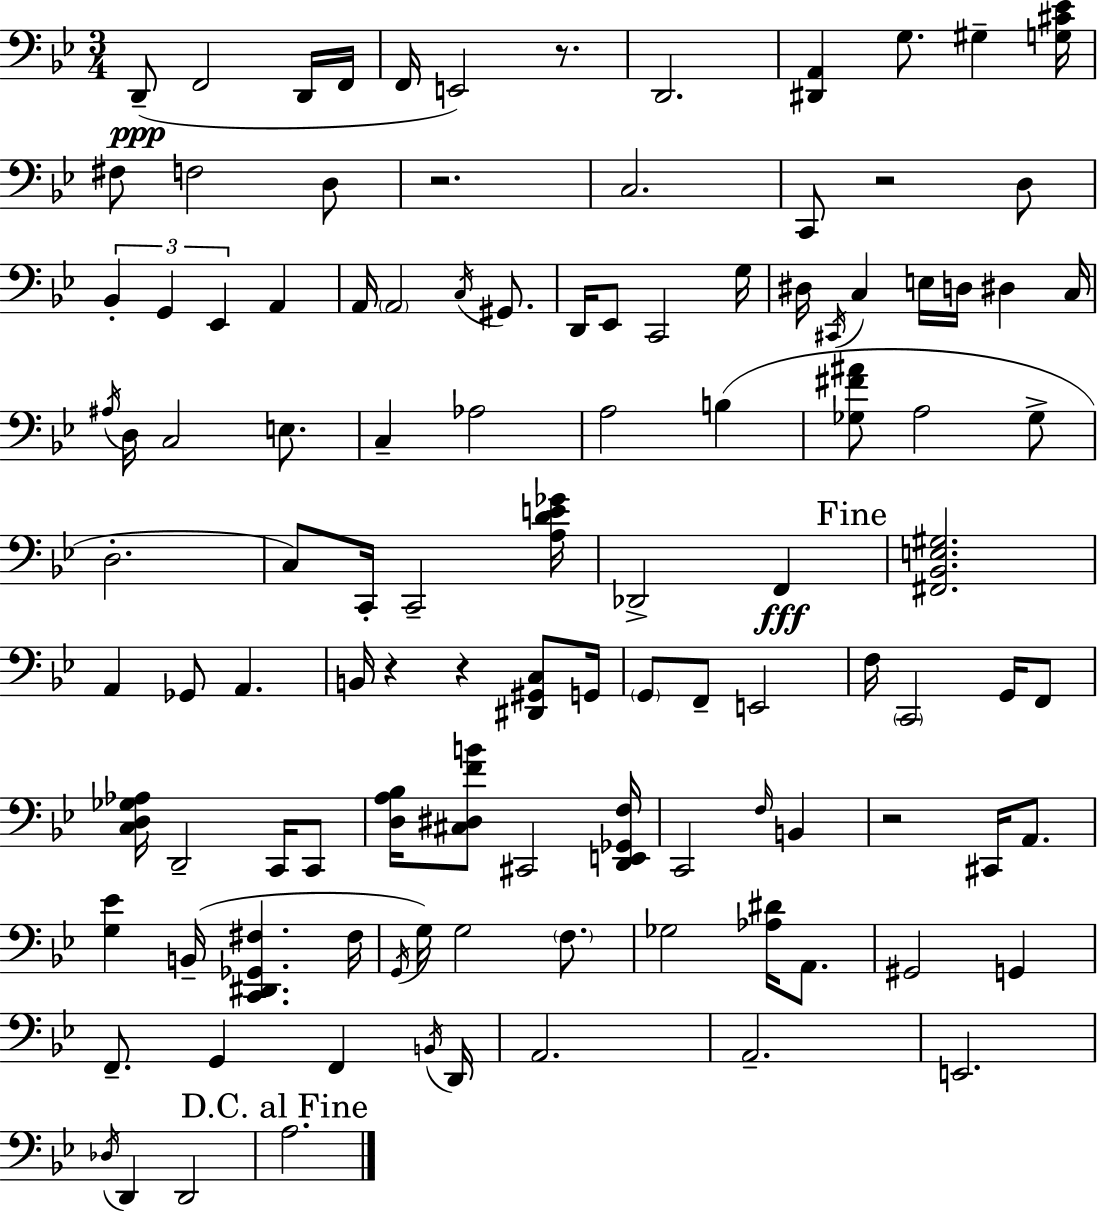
X:1
T:
M:3/4
L:1/8
K:Gm clef=bass
(!ppp!!tenuto!D,, F,,4 D,,/2 F,,/2 | F,,/2 =E,,4) z3/2 | D,,6 | [^D,,A,,]2 G,3/2 !tenuto!^G,2 [=G,^CE]/2 |
^F, =F,4 D, | z6 | C,6 | C,, z4 D, |
(3.B,,2 G,,2 E,,2 A,,2 | A,,/2 A,,4 {/C,/2} ^G,,3/2 | D,,/2 E,, C,,4 G,/2 | ^D,/2 {/^C,,/2} =C,2 =E,/2 =D,/2 ^D,2 =C,/2 |
{/^A,/2} D,/2 C,4 =E,3/2 | !tenuto!C,2 _A,4 | A,4 (=B,2 | [_G,^F^A] =A,4 !accent!_G, |
.D,6 | C,) .C,,/2 !tenuto!C,,4 [A,D=E_G]/2 | !accent!_D,,4 !fff!F,,2 "^Fine"| [^F,,B,,=E,^G,]6 |
A,,2 _G,, A,,3 | =B,,/2 z2 z2 [^D,,^G,,C,] =G,,/2 | G,, !tenuto!F,, =E,,4 | F,/2 C,,4 G,,/2 F,, |
[C,D,_G,_A,]/2 !tenuto!D,,4 C,,/2 C,, | [D,A,B,]/2 [^C,^D,F=B] ^C,,4 [=D,,=E,,_G,,F,]/2 | C,,4 {F,/2} =B,,2 | z4 ^C,,/2 A,,3/2 |
[G,E]2 (!tenuto!=B,,/2 [C,,^D,,_G,,^F,]3 ^F,/2 | {/G,,/2} G,/2) G,4 F,3/2 | _G,4 [_A,^D]/2 =A,,3/2 | ^G,,4 =G,,2 |
!tenuto!F,,3/2 G,,2 F,,2 {/=B,,/2} D,,/2 | A,,6 | !tenuto!A,,6 | =E,,6 |
{/_D,/2} =D,,2 =D,,4 | A,6 "^D.C. al Fine"|]